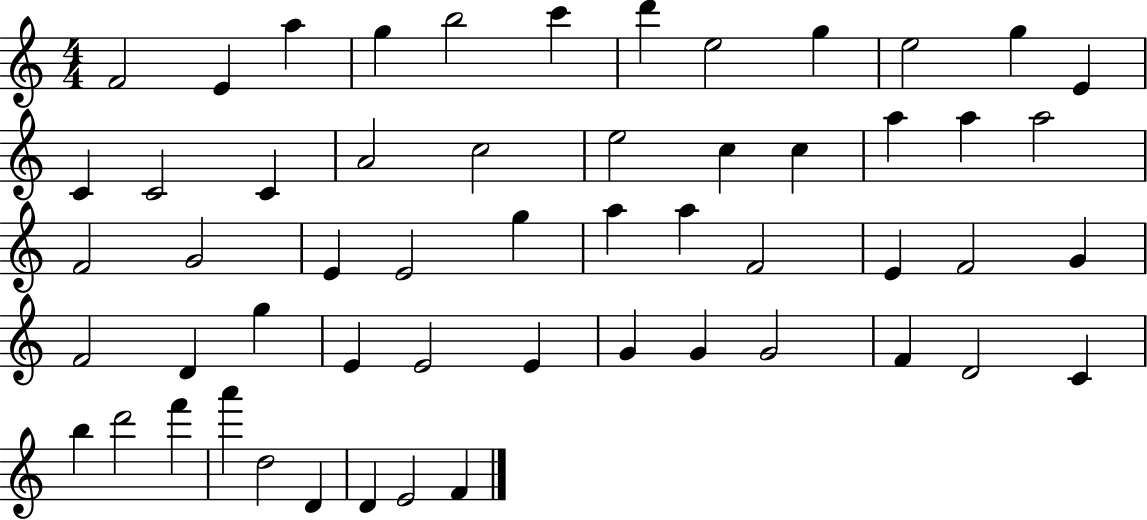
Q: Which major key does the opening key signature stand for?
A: C major